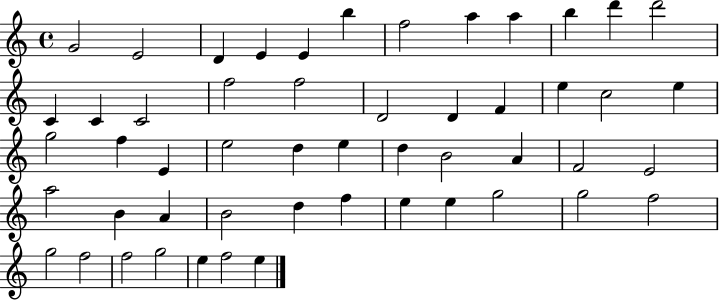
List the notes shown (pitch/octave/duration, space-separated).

G4/h E4/h D4/q E4/q E4/q B5/q F5/h A5/q A5/q B5/q D6/q D6/h C4/q C4/q C4/h F5/h F5/h D4/h D4/q F4/q E5/q C5/h E5/q G5/h F5/q E4/q E5/h D5/q E5/q D5/q B4/h A4/q F4/h E4/h A5/h B4/q A4/q B4/h D5/q F5/q E5/q E5/q G5/h G5/h F5/h G5/h F5/h F5/h G5/h E5/q F5/h E5/q